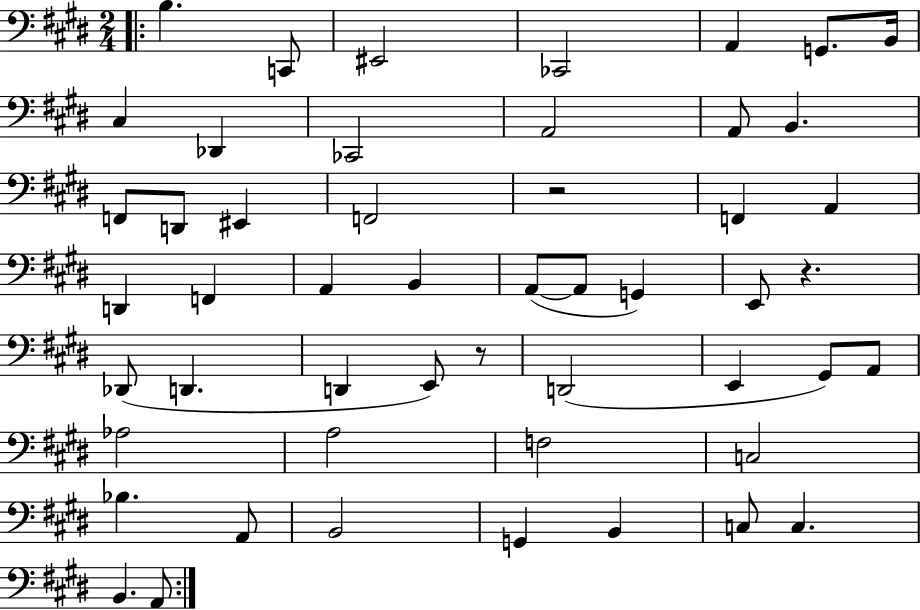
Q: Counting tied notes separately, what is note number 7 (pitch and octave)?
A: B2